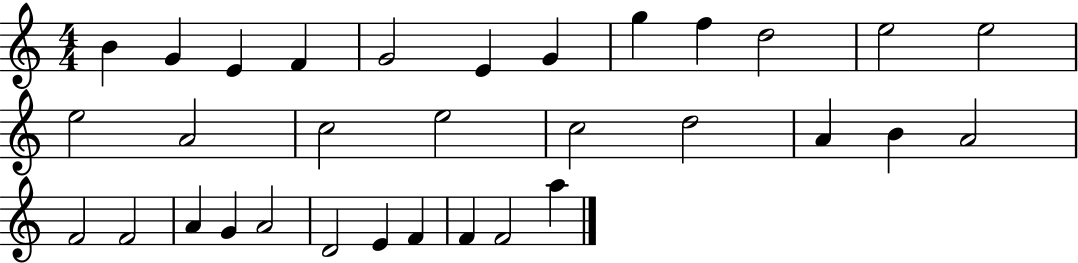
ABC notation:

X:1
T:
M:4/4
L:1/8
K:C
B2 G2 E2 F2 | G4 E2 G2 | g2 f2 d4 | e4 e4 |
e4 A4 | c4 e4 | c4 d4 | A2 B2 A4 |
F4 F4 | A2 G2 A4 | D4 E2 F2 | F2 F4 a2 |]